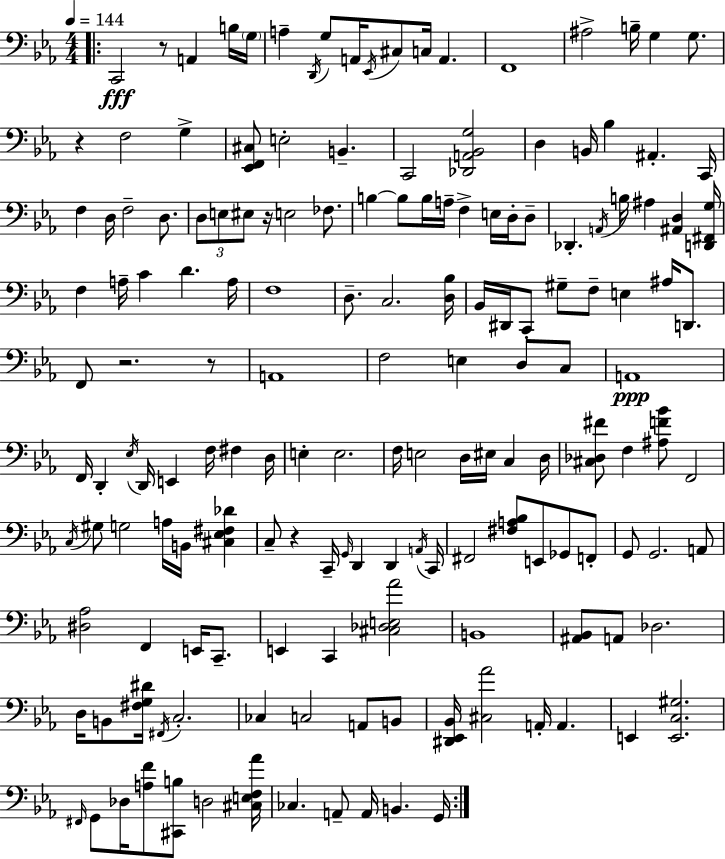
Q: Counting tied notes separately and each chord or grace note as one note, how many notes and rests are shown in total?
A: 161